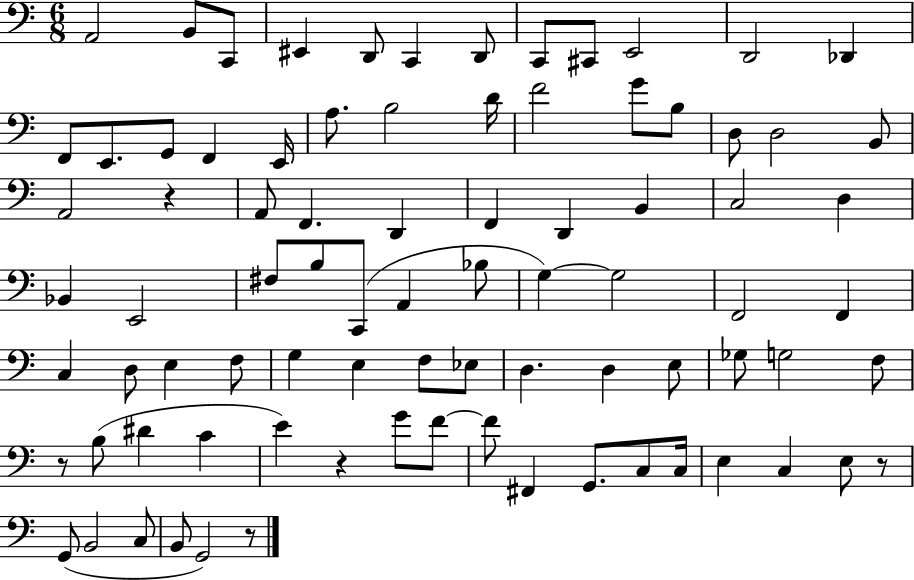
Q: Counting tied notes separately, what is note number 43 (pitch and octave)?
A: G3